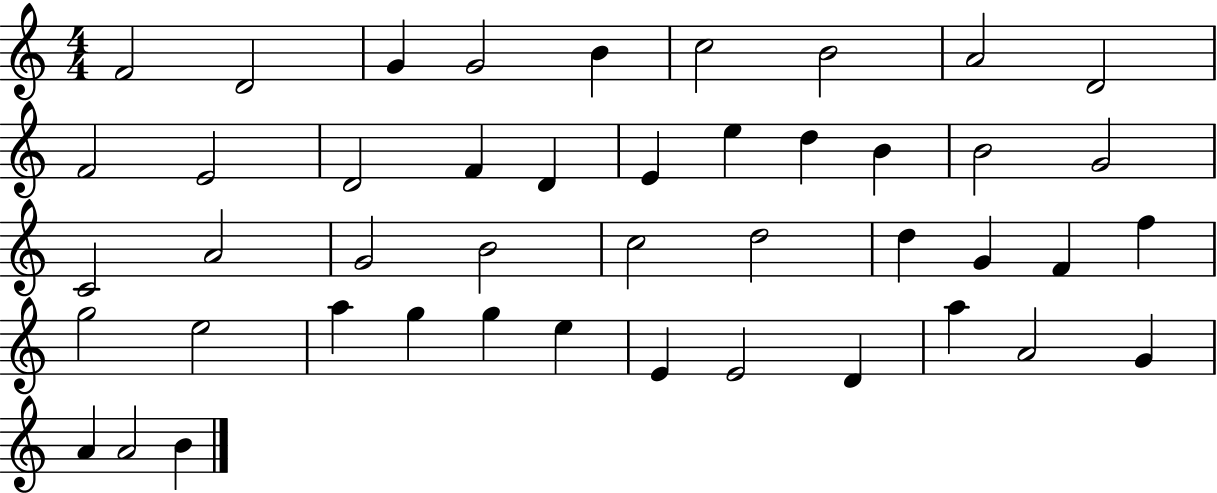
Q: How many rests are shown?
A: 0